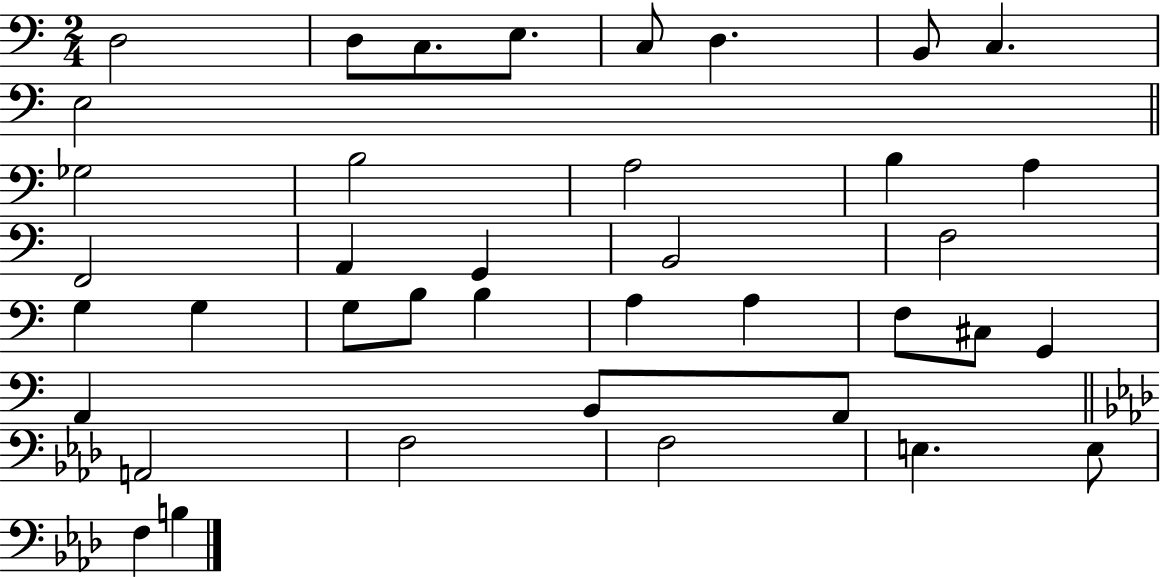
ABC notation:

X:1
T:
M:2/4
L:1/8
K:C clef=bass
D,4 | D, C,3/2 E,3/2 | C, D,3 | B,, C,3 |
E,4 ||
K:Am clef=bass
_G,4 | B,4 | A,4 | B,2 A,2 |
F,,4 | A,,2 G,,2 | B,,4 | F,4 |
G,2 G,2 | G, B, B,2 | A,2 A,2 | F, ^C, G,,2 |
A,,2 B,, A,, ||
K:Ab clef=bass
=A,,4 | F,4 | F,4 | =E,3 =E, |
F,2 =B,2 |]